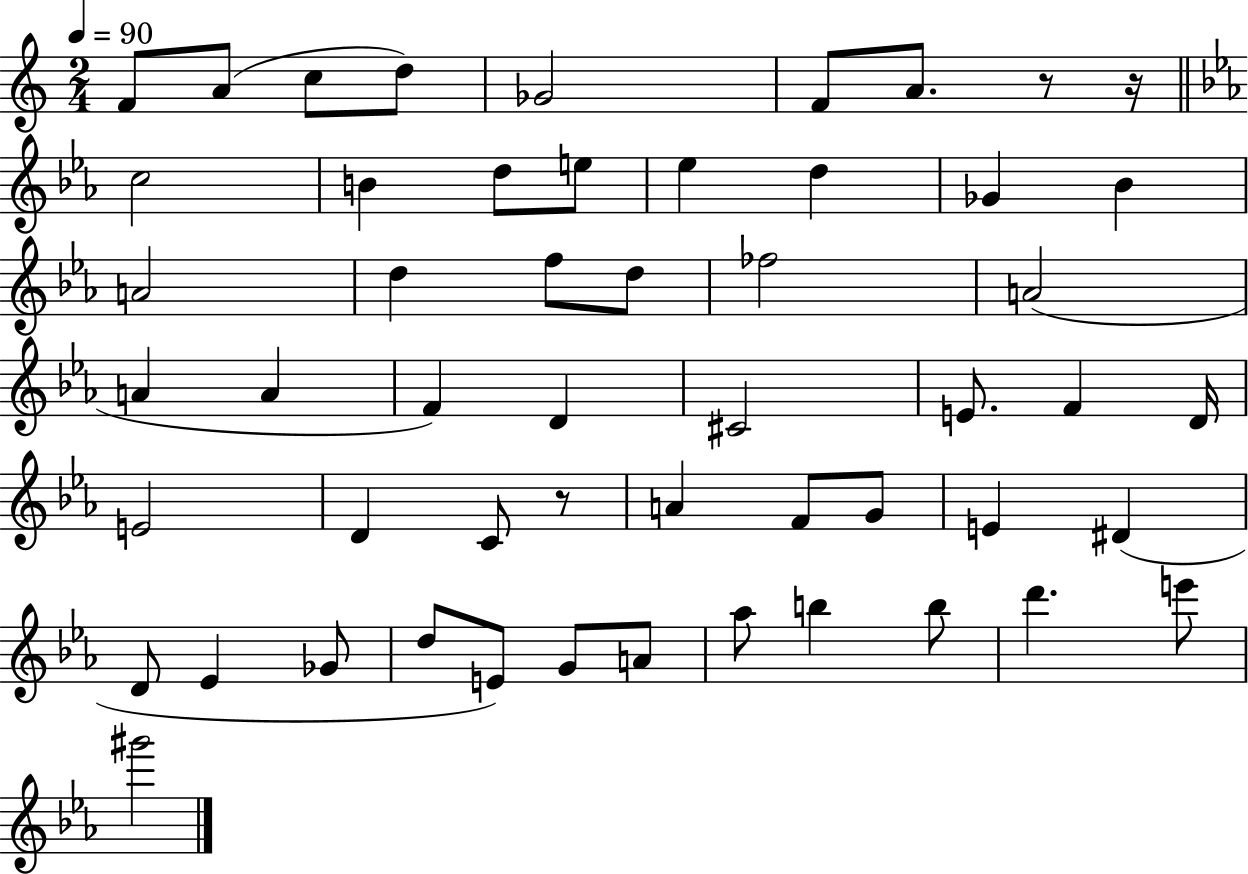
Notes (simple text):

F4/e A4/e C5/e D5/e Gb4/h F4/e A4/e. R/e R/s C5/h B4/q D5/e E5/e Eb5/q D5/q Gb4/q Bb4/q A4/h D5/q F5/e D5/e Fb5/h A4/h A4/q A4/q F4/q D4/q C#4/h E4/e. F4/q D4/s E4/h D4/q C4/e R/e A4/q F4/e G4/e E4/q D#4/q D4/e Eb4/q Gb4/e D5/e E4/e G4/e A4/e Ab5/e B5/q B5/e D6/q. E6/e G#6/h